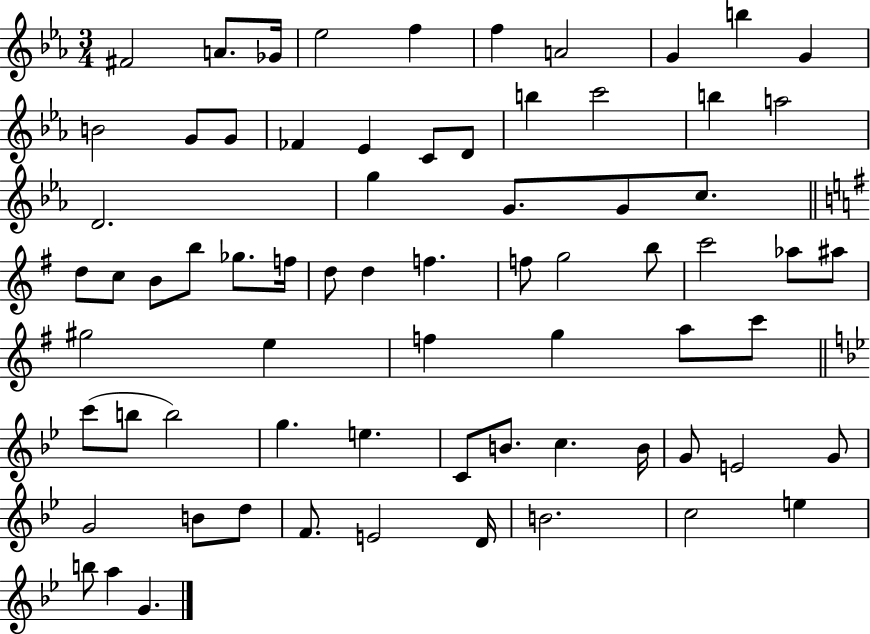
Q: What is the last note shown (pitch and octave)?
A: G4